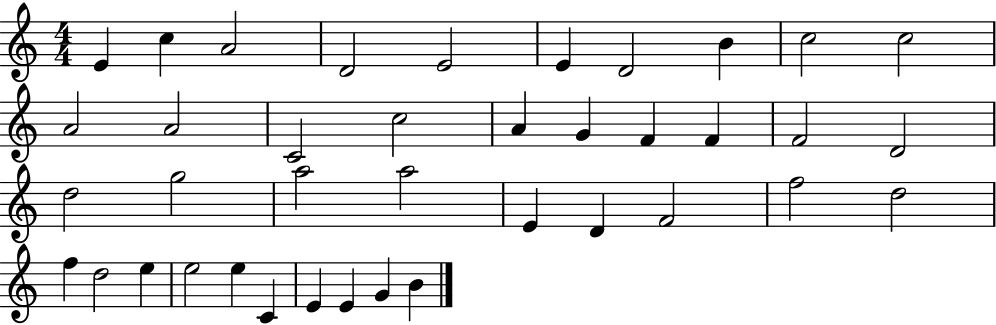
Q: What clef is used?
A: treble